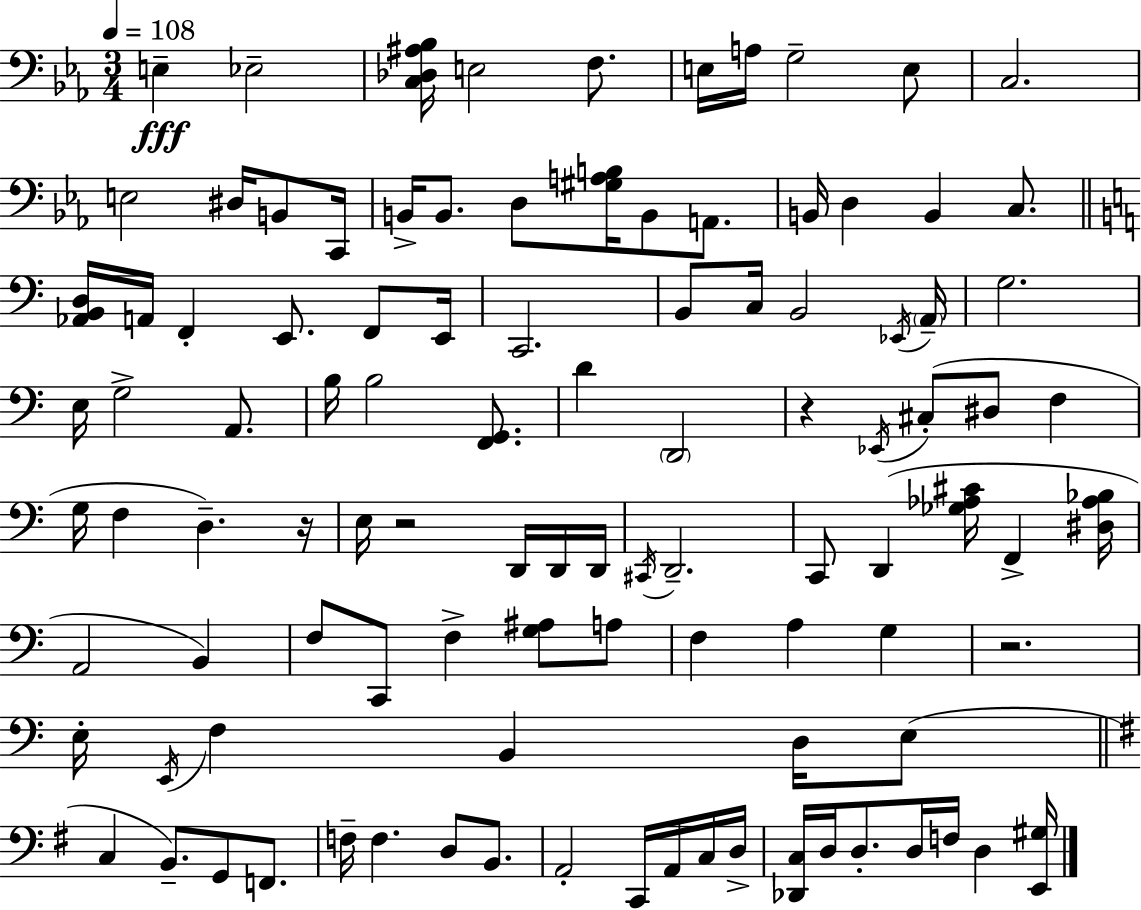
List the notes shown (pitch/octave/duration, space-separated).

E3/q Eb3/h [C3,Db3,A#3,Bb3]/s E3/h F3/e. E3/s A3/s G3/h E3/e C3/h. E3/h D#3/s B2/e C2/s B2/s B2/e. D3/e [G#3,A3,B3]/s B2/e A2/e. B2/s D3/q B2/q C3/e. [Ab2,B2,D3]/s A2/s F2/q E2/e. F2/e E2/s C2/h. B2/e C3/s B2/h {Eb2/s} A2/s G3/h. E3/s G3/h A2/e. B3/s B3/h [F2,G2]/e. D4/q D2/h R/q {Eb2/s} C#3/e D#3/e F3/q G3/s F3/q D3/q. R/s E3/s R/h D2/s D2/s D2/s {C#2/s} D2/h. C2/e D2/q [Gb3,Ab3,C#4]/s F2/q [D#3,Ab3,Bb3]/s A2/h B2/q F3/e C2/e F3/q [G3,A#3]/e A3/e F3/q A3/q G3/q R/h. E3/s {E2/s} F3/q B2/q D3/s E3/e C3/q B2/e. G2/e F2/e. F3/s F3/q. D3/e B2/e. A2/h C2/s A2/s C3/s D3/s [Db2,C3]/s D3/s D3/e. D3/s F3/s D3/q [E2,G#3]/s